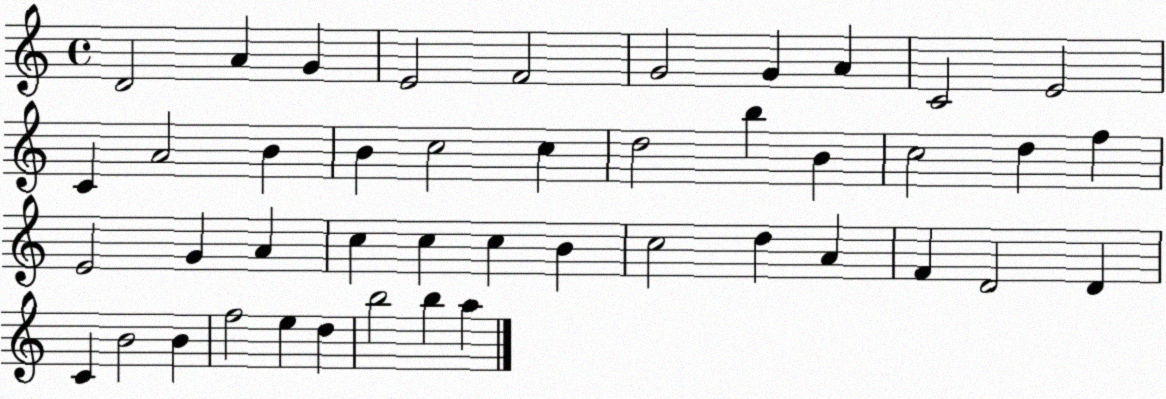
X:1
T:
M:C
L:1/8
K:C
D4 A2 G2 | E4 F4 | G4 G2 A2 | C4 E4 |
C2 A4 B2 | B2 c4 c2 | d4 b2 B2 | c4 d2 f2 |
E4 G2 A2 | c2 c2 c2 B2 | c4 d2 A2 | F2 D4 D2 |
C2 B4 B2 | f4 e2 d2 | b4 b2 a2 |]